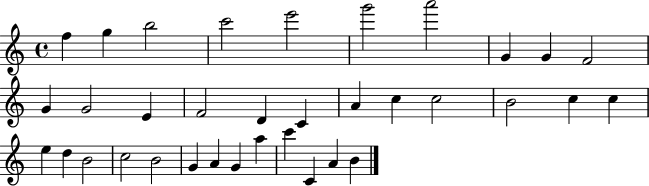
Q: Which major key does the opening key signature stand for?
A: C major